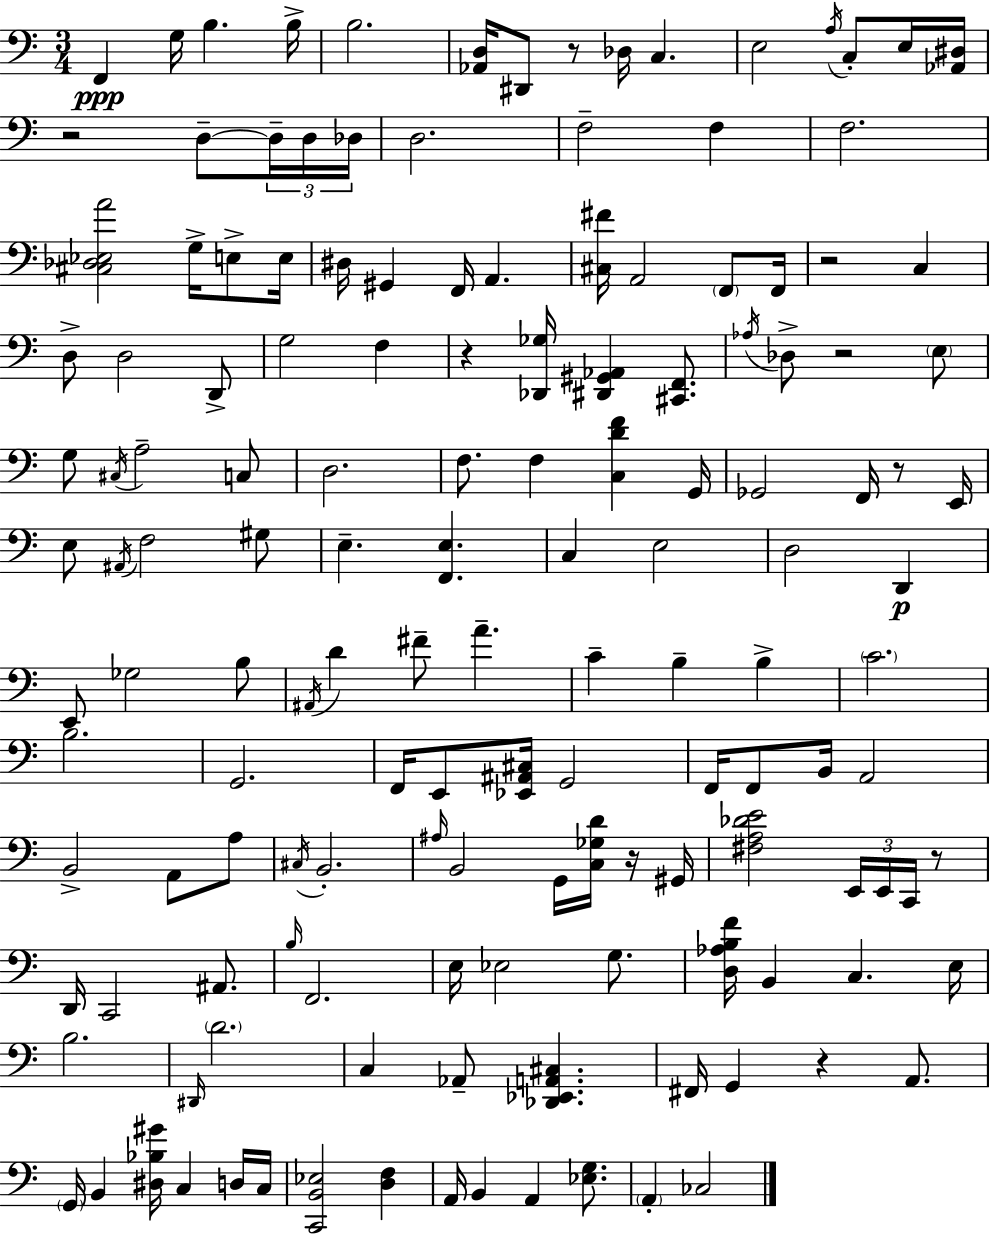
X:1
T:
M:3/4
L:1/8
K:C clef=bass
!ppp!F,,2 G,/2 B,3 !accent!B,/2 | B,6 | [_A,,D,]/2 ^D,, z _D,/2 C,3 | E,4 {/A,/2} .C, E,/2 [_A,,^D,]/2 |
z4 !tenuto!D,- (3!tenuto!D,/2 D,/2 _D,/2 | D,6 | !tenuto!F,4 F,2 | F,6 |
[^C,_D,_E,A]4 !accent!G,/2 !accent!=E, =E,/2 | ^D,/2 ^G,,2 F,,/2 A,,3 | [^C,^F]/2 A,,4 =F,, =F,,/2 | z4 C,2 |
!accent!D, D,4 !accent!D,, | G,4 F,2 | z2 [_D,,_G,]/2 [^D,,^G,,_A,,]2 [^C,,F,,]3/2 | {/_A,/2} !accent!_D, z4 E, |
G, {/^C,/2} !tenuto!A,4 =C, | D,6 | F,3/2 F,2 [C,DF]2 G,,/2 | _G,,4 F,,/2 z E,,/2 |
E, {/^A,,/2} F,4 ^G, | !tenuto!E,3 [F,,E,]3 | C,2 E,4 | D,4 !p!D,,2 |
E,, _G,4 B, | {/^A,,/2} D2 !tenuto!^F !tenuto!=A3 | !tenuto!C2 !tenuto!B,2 !accent!B,2 | C6 |
B,6 | G,,6 | F,,/2 E,, [_E,,^A,,^C,]/2 G,,4 | F,,/2 F,, B,,/2 A,,4 |
!accent!B,,4 A,, A, | {/^C,/2} .B,,6 | {^A,/2} B,,4 G,,/2 [C,_G,D]/2 z/2 ^G,,/2 | [^F,A,_DE]4 (3E,,/2 E,,/2 C,,/2 z |
D,,/2 C,,4 ^A,,3/2 | {B,/2} F,,6 | E,/2 _E,4 G,3/2 | [D,_A,B,F]/2 B,,2 C,3 E,/2 |
B,6 | {^D,,/2} =D6 | C,2 !tenuto!_A,, [_D,,_E,,=A,,^C,]3 | ^F,,/2 G,,2 z2 A,,3/2 |
G,,/2 B,,2 [^D,_B,^G]/2 C,2 =D,/2 C,/2 | [C,,B,,_E,]4 [D,F,]2 | A,,/2 B,,2 A,,2 [_E,G,]3/2 | .A,,2 _C,4 |]